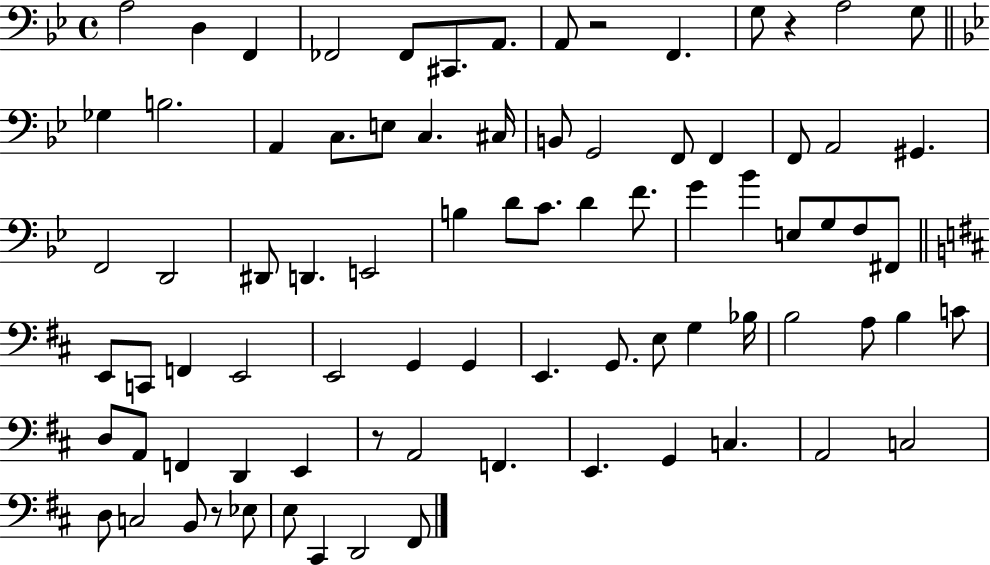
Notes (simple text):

A3/h D3/q F2/q Fb2/h Fb2/e C#2/e. A2/e. A2/e R/h F2/q. G3/e R/q A3/h G3/e Gb3/q B3/h. A2/q C3/e. E3/e C3/q. C#3/s B2/e G2/h F2/e F2/q F2/e A2/h G#2/q. F2/h D2/h D#2/e D2/q. E2/h B3/q D4/e C4/e. D4/q F4/e. G4/q Bb4/q E3/e G3/e F3/e F#2/e E2/e C2/e F2/q E2/h E2/h G2/q G2/q E2/q. G2/e. E3/e G3/q Bb3/s B3/h A3/e B3/q C4/e D3/e A2/e F2/q D2/q E2/q R/e A2/h F2/q. E2/q. G2/q C3/q. A2/h C3/h D3/e C3/h B2/e R/e Eb3/e E3/e C#2/q D2/h F#2/e